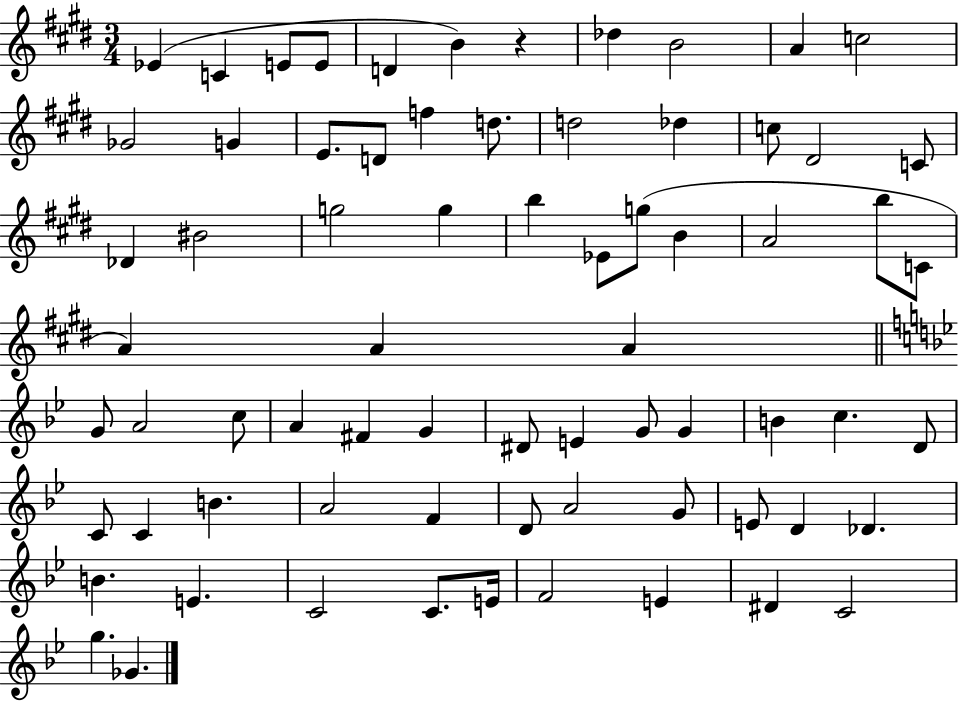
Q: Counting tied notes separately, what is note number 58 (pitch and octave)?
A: D4